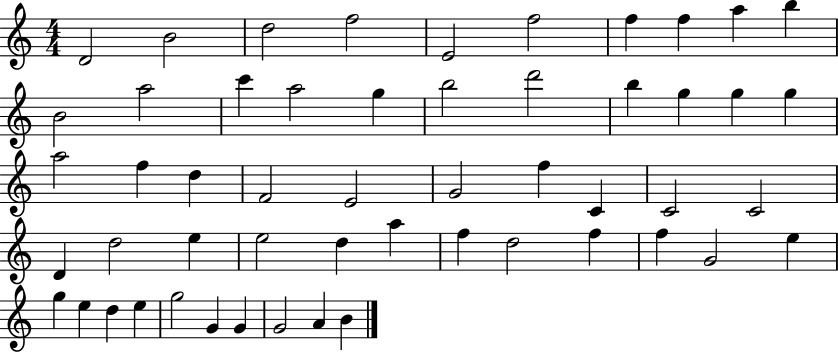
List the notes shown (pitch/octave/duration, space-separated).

D4/h B4/h D5/h F5/h E4/h F5/h F5/q F5/q A5/q B5/q B4/h A5/h C6/q A5/h G5/q B5/h D6/h B5/q G5/q G5/q G5/q A5/h F5/q D5/q F4/h E4/h G4/h F5/q C4/q C4/h C4/h D4/q D5/h E5/q E5/h D5/q A5/q F5/q D5/h F5/q F5/q G4/h E5/q G5/q E5/q D5/q E5/q G5/h G4/q G4/q G4/h A4/q B4/q